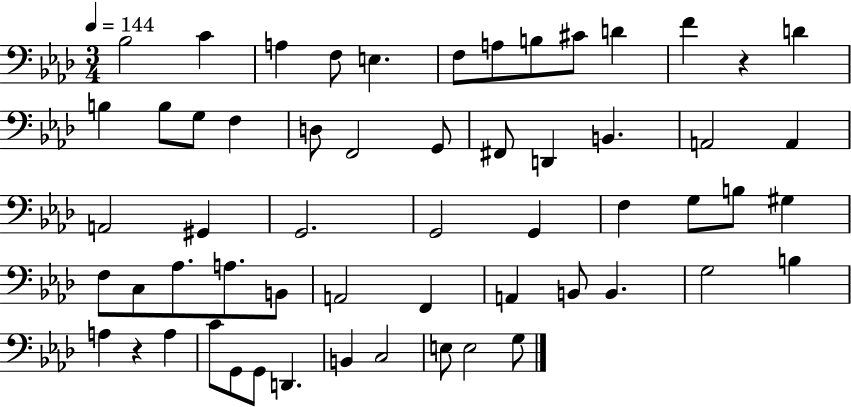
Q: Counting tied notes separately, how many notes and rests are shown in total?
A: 58